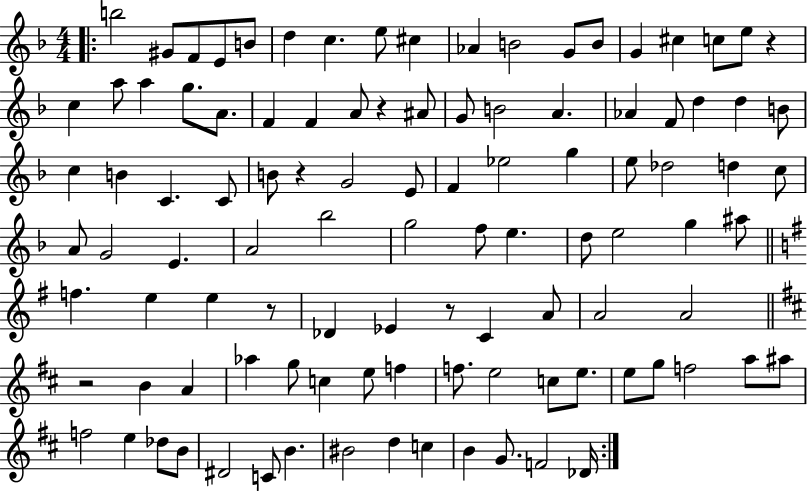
B5/h G#4/e F4/e E4/e B4/e D5/q C5/q. E5/e C#5/q Ab4/q B4/h G4/e B4/e G4/q C#5/q C5/e E5/e R/q C5/q A5/e A5/q G5/e. A4/e. F4/q F4/q A4/e R/q A#4/e G4/e B4/h A4/q. Ab4/q F4/e D5/q D5/q B4/e C5/q B4/q C4/q. C4/e B4/e R/q G4/h E4/e F4/q Eb5/h G5/q E5/e Db5/h D5/q C5/e A4/e G4/h E4/q. A4/h Bb5/h G5/h F5/e E5/q. D5/e E5/h G5/q A#5/e F5/q. E5/q E5/q R/e Db4/q Eb4/q R/e C4/q A4/e A4/h A4/h R/h B4/q A4/q Ab5/q G5/e C5/q E5/e F5/q F5/e. E5/h C5/e E5/e. E5/e G5/e F5/h A5/e A#5/e F5/h E5/q Db5/e B4/e D#4/h C4/e B4/q. B#4/h D5/q C5/q B4/q G4/e. F4/h Db4/s